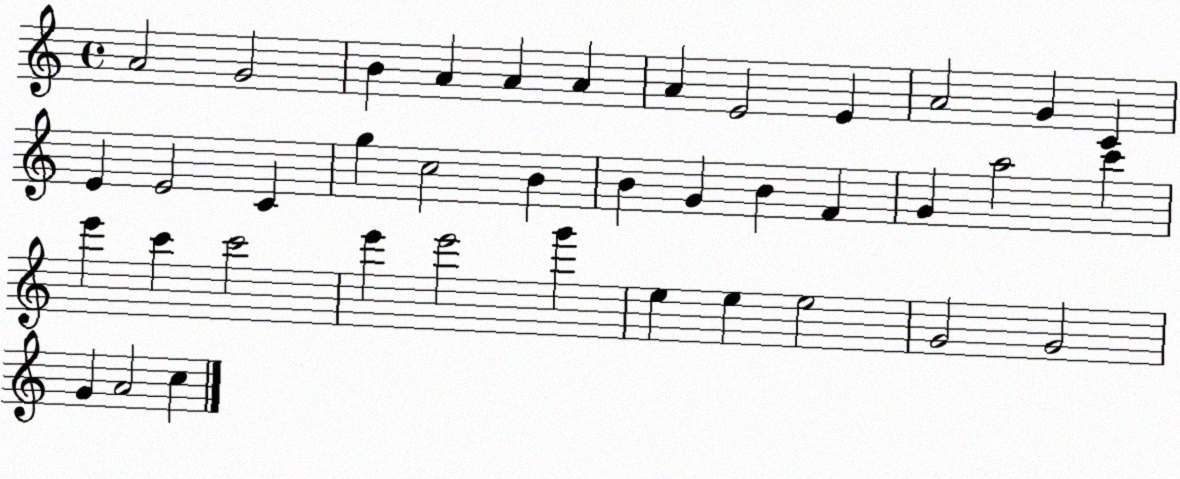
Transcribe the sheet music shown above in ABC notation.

X:1
T:
M:C
L:1/8
K:C
A4 G4 | B2 A2 A2 A2 | A2 E4 E2 | A4 G2 C2 |
E2 E4 C2 | g2 c4 B2 | B2 G2 B2 F2 | G2 a4 c'2 |
e'2 c'2 c'4 | e'2 e'4 g'2 | e2 e2 e4 | G4 G4 |
G2 A4 c2 |]